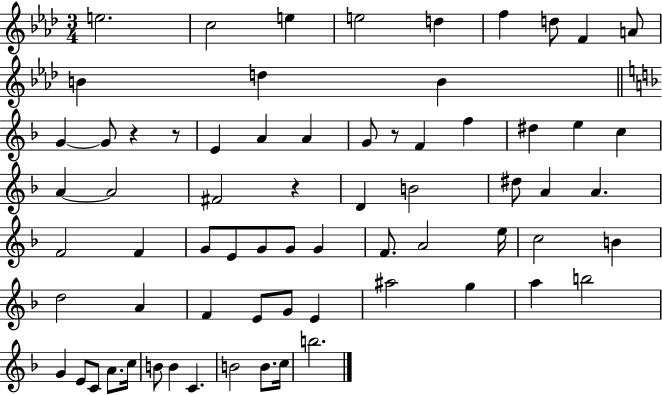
E5/h. C5/h E5/q E5/h D5/q F5/q D5/e F4/q A4/e B4/q D5/q B4/q G4/q G4/e R/q R/e E4/q A4/q A4/q G4/e R/e F4/q F5/q D#5/q E5/q C5/q A4/q A4/h F#4/h R/q D4/q B4/h D#5/e A4/q A4/q. F4/h F4/q G4/e E4/e G4/e G4/e G4/q F4/e. A4/h E5/s C5/h B4/q D5/h A4/q F4/q E4/e G4/e E4/q A#5/h G5/q A5/q B5/h G4/q E4/e C4/e A4/e. C5/s B4/e B4/q C4/q. B4/h B4/e. C5/s B5/h.